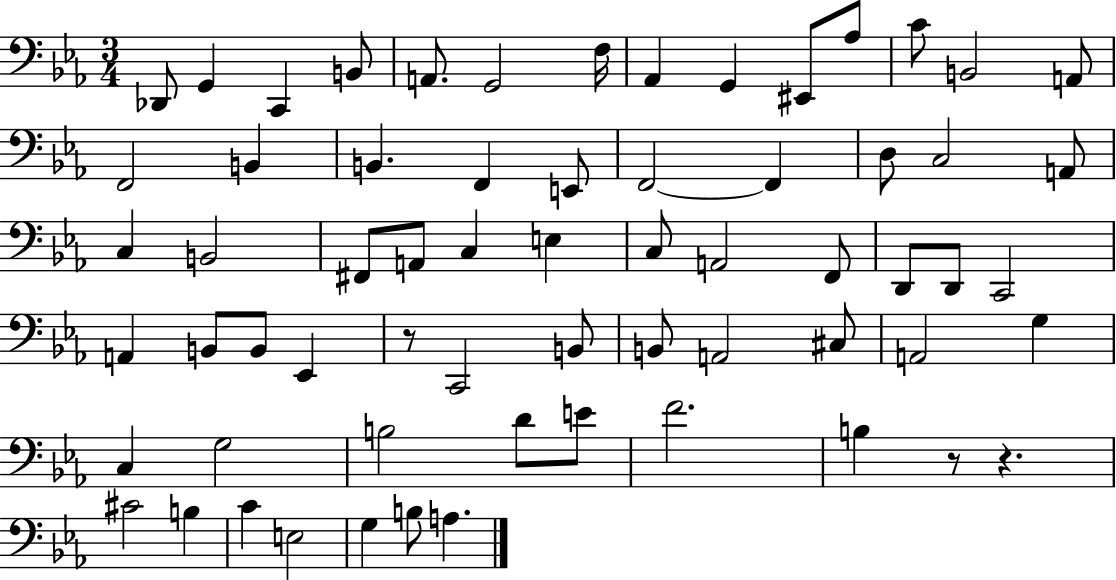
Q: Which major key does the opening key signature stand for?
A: Eb major